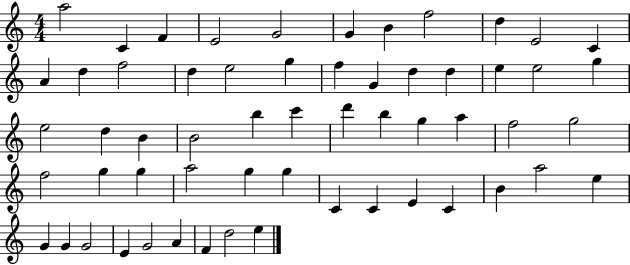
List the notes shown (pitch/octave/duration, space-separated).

A5/h C4/q F4/q E4/h G4/h G4/q B4/q F5/h D5/q E4/h C4/q A4/q D5/q F5/h D5/q E5/h G5/q F5/q G4/q D5/q D5/q E5/q E5/h G5/q E5/h D5/q B4/q B4/h B5/q C6/q D6/q B5/q G5/q A5/q F5/h G5/h F5/h G5/q G5/q A5/h G5/q G5/q C4/q C4/q E4/q C4/q B4/q A5/h E5/q G4/q G4/q G4/h E4/q G4/h A4/q F4/q D5/h E5/q